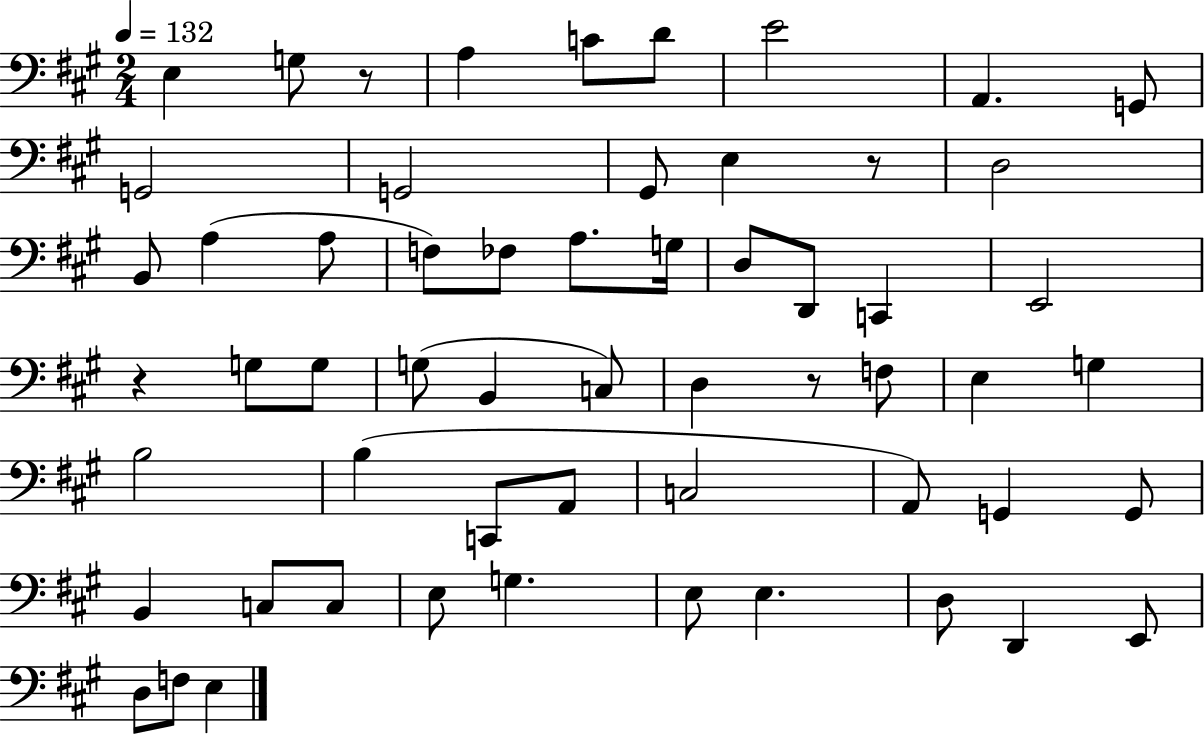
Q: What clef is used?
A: bass